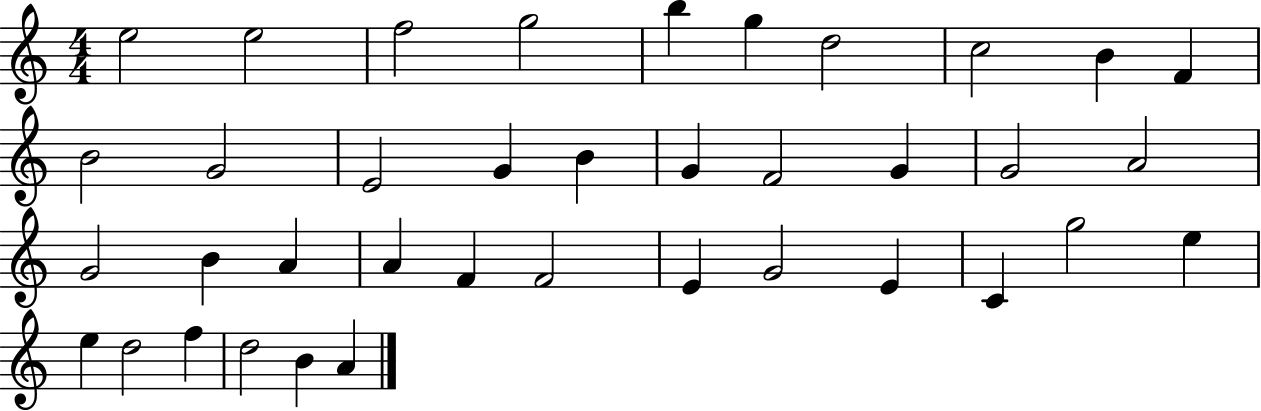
{
  \clef treble
  \numericTimeSignature
  \time 4/4
  \key c \major
  e''2 e''2 | f''2 g''2 | b''4 g''4 d''2 | c''2 b'4 f'4 | \break b'2 g'2 | e'2 g'4 b'4 | g'4 f'2 g'4 | g'2 a'2 | \break g'2 b'4 a'4 | a'4 f'4 f'2 | e'4 g'2 e'4 | c'4 g''2 e''4 | \break e''4 d''2 f''4 | d''2 b'4 a'4 | \bar "|."
}